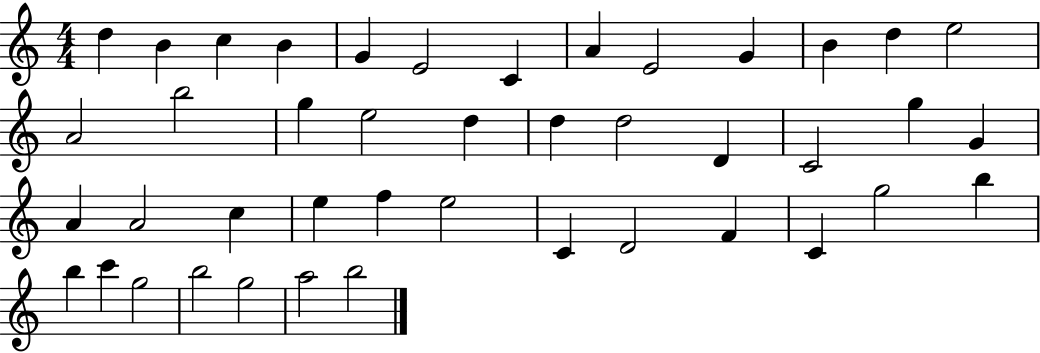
{
  \clef treble
  \numericTimeSignature
  \time 4/4
  \key c \major
  d''4 b'4 c''4 b'4 | g'4 e'2 c'4 | a'4 e'2 g'4 | b'4 d''4 e''2 | \break a'2 b''2 | g''4 e''2 d''4 | d''4 d''2 d'4 | c'2 g''4 g'4 | \break a'4 a'2 c''4 | e''4 f''4 e''2 | c'4 d'2 f'4 | c'4 g''2 b''4 | \break b''4 c'''4 g''2 | b''2 g''2 | a''2 b''2 | \bar "|."
}